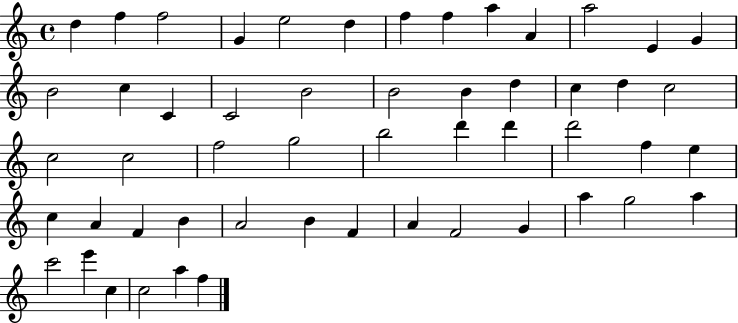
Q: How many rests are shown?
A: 0